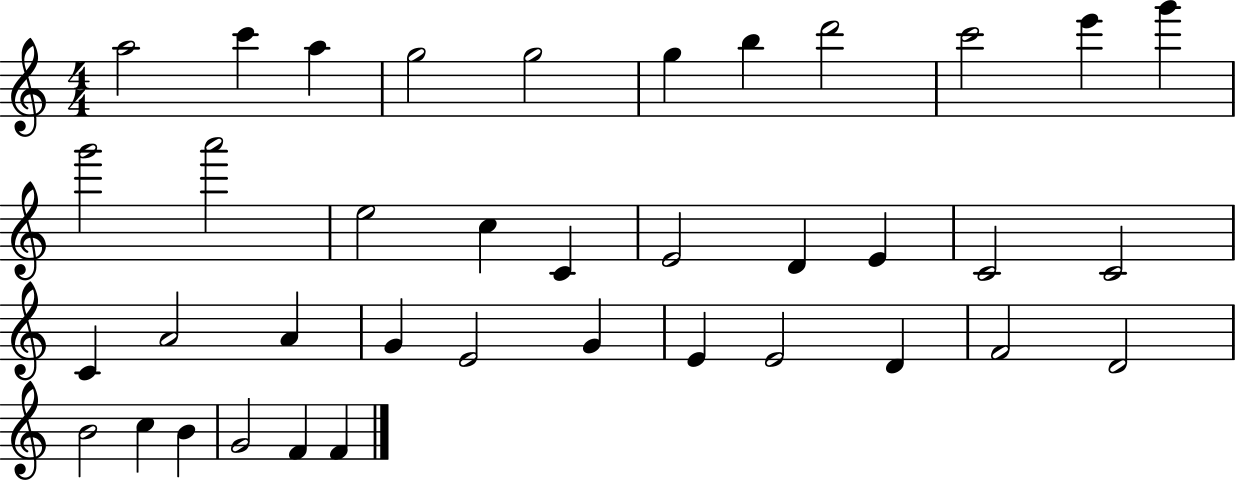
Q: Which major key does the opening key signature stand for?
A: C major